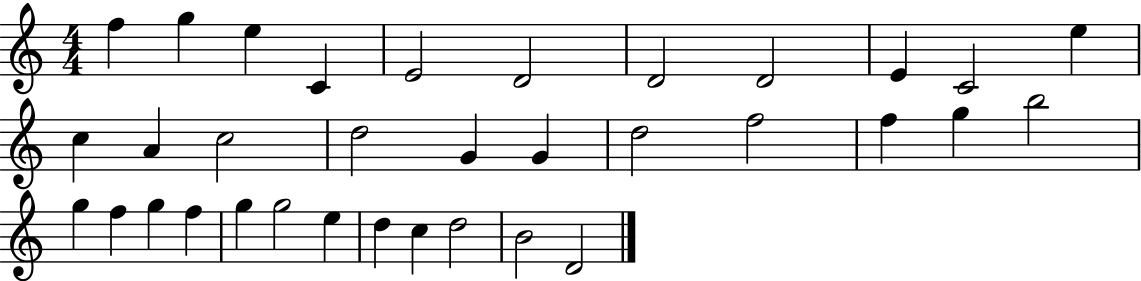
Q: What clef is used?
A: treble